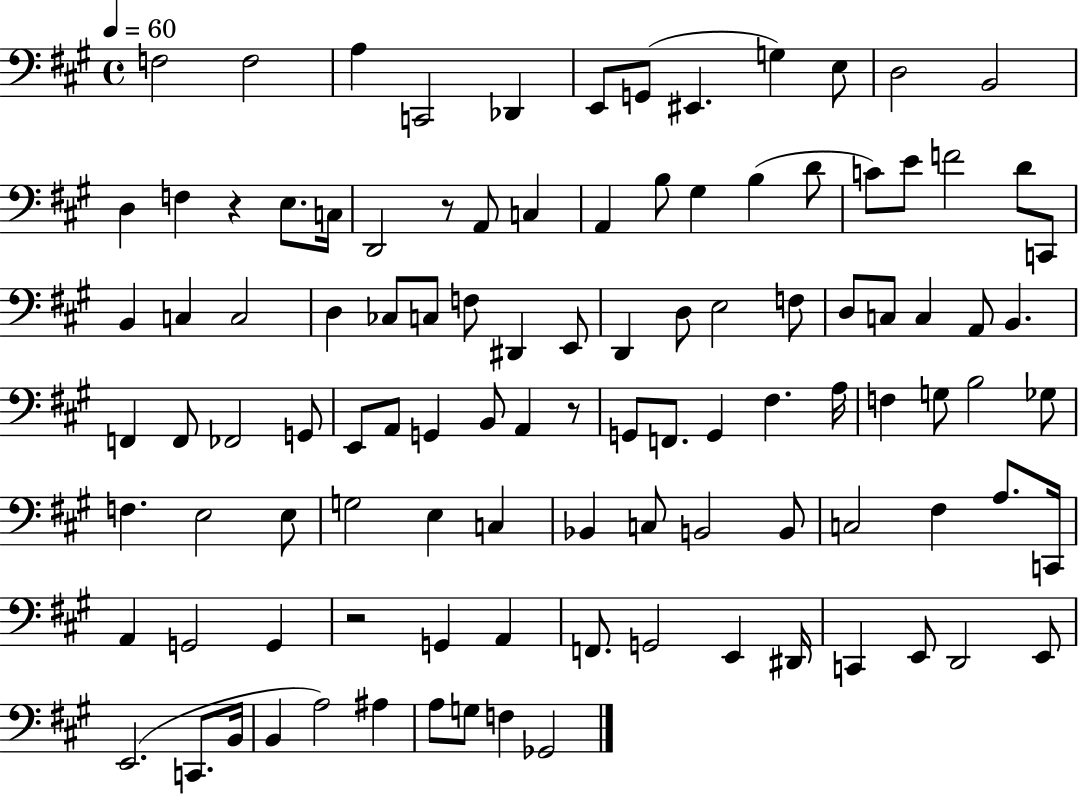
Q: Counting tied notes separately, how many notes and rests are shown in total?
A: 106